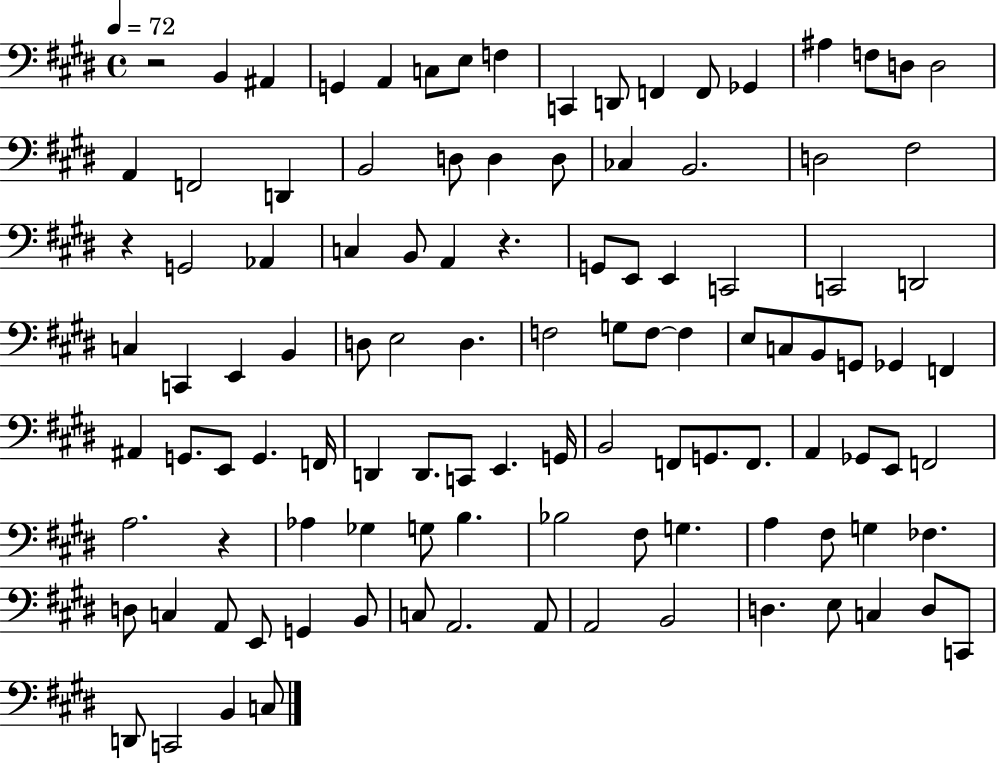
{
  \clef bass
  \time 4/4
  \defaultTimeSignature
  \key e \major
  \tempo 4 = 72
  r2 b,4 ais,4 | g,4 a,4 c8 e8 f4 | c,4 d,8 f,4 f,8 ges,4 | ais4 f8 d8 d2 | \break a,4 f,2 d,4 | b,2 d8 d4 d8 | ces4 b,2. | d2 fis2 | \break r4 g,2 aes,4 | c4 b,8 a,4 r4. | g,8 e,8 e,4 c,2 | c,2 d,2 | \break c4 c,4 e,4 b,4 | d8 e2 d4. | f2 g8 f8~ f4 | e8 c8 b,8 g,8 ges,4 f,4 | \break ais,4 g,8. e,8 g,4. f,16 | d,4 d,8. c,8 e,4. g,16 | b,2 f,8 g,8. f,8. | a,4 ges,8 e,8 f,2 | \break a2. r4 | aes4 ges4 g8 b4. | bes2 fis8 g4. | a4 fis8 g4 fes4. | \break d8 c4 a,8 e,8 g,4 b,8 | c8 a,2. a,8 | a,2 b,2 | d4. e8 c4 d8 c,8 | \break d,8 c,2 b,4 c8 | \bar "|."
}